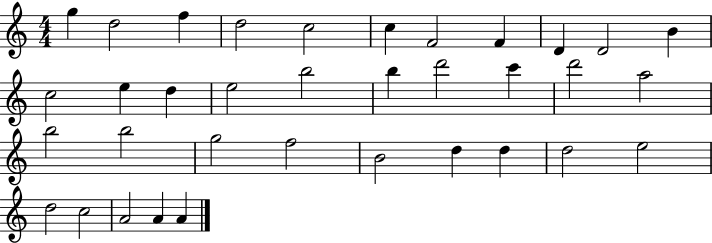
X:1
T:
M:4/4
L:1/8
K:C
g2 d4 f2 | d4 c4 | c2 F4 F2 | D2 D4 B2 |
c4 e2 d2 | e4 b4 | b2 d'4 c'2 | d'4 a4 |
b4 b4 | g4 f4 | B4 d2 d2 | d4 e4 |
d4 c4 | A4 A2 A2 |]